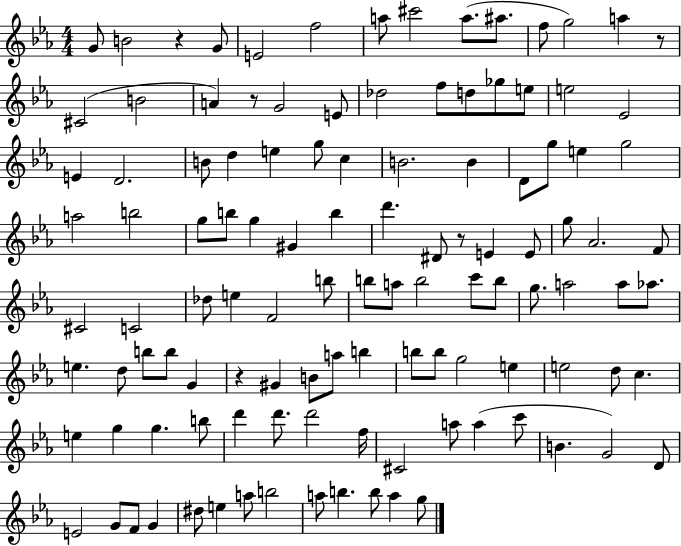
G4/e B4/h R/q G4/e E4/h F5/h A5/e C#6/h A5/e. A#5/e. F5/e G5/h A5/q R/e C#4/h B4/h A4/q R/e G4/h E4/e Db5/h F5/e D5/e Gb5/e E5/e E5/h Eb4/h E4/q D4/h. B4/e D5/q E5/q G5/e C5/q B4/h. B4/q D4/e G5/e E5/q G5/h A5/h B5/h G5/e B5/e G5/q G#4/q B5/q D6/q. D#4/e R/e E4/q E4/e G5/e Ab4/h. F4/e C#4/h C4/h Db5/e E5/q F4/h B5/e B5/e A5/e B5/h C6/e B5/e G5/e. A5/h A5/e Ab5/e. E5/q. D5/e B5/e B5/e G4/q R/q G#4/q B4/e A5/e B5/q B5/e B5/e G5/h E5/q E5/h D5/e C5/q. E5/q G5/q G5/q. B5/e D6/q D6/e. D6/h F5/s C#4/h A5/e A5/q C6/e B4/q. G4/h D4/e E4/h G4/e F4/e G4/q D#5/e E5/q A5/e B5/h A5/e B5/q. B5/e A5/q G5/e